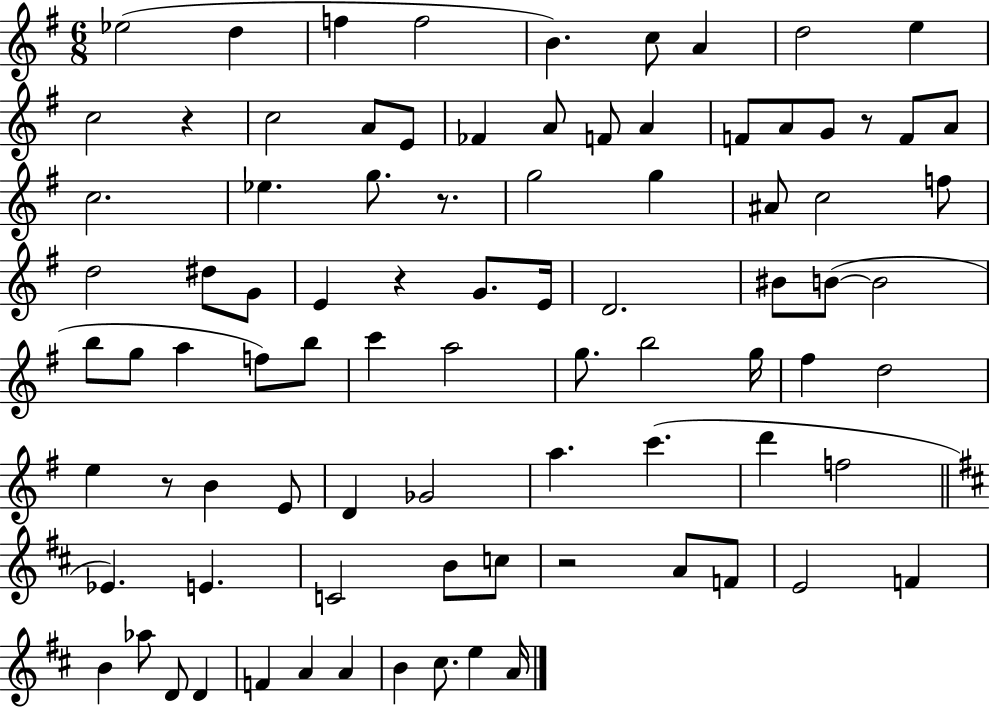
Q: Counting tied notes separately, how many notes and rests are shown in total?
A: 87